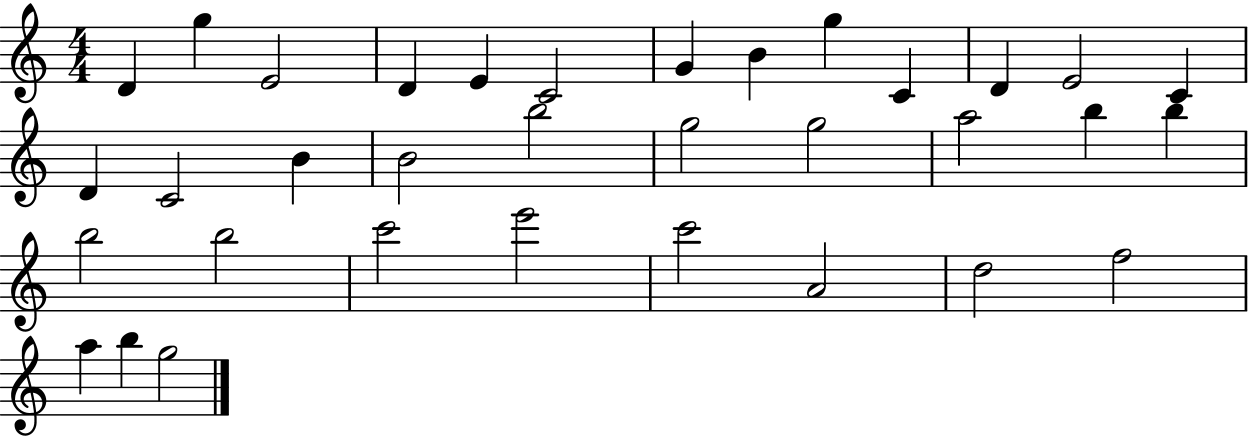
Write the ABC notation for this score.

X:1
T:
M:4/4
L:1/8
K:C
D2 g2 E4 | D2 E2 C4 | G2 B2 g2 C2 | D2 E4 C2 |
D2 C4 B2 | B4 b4 | g4 g4 | a4 b2 b2 |
b4 b4 | c'4 e'4 | c'4 A4 | d4 f4 |
a2 b2 g4 |]